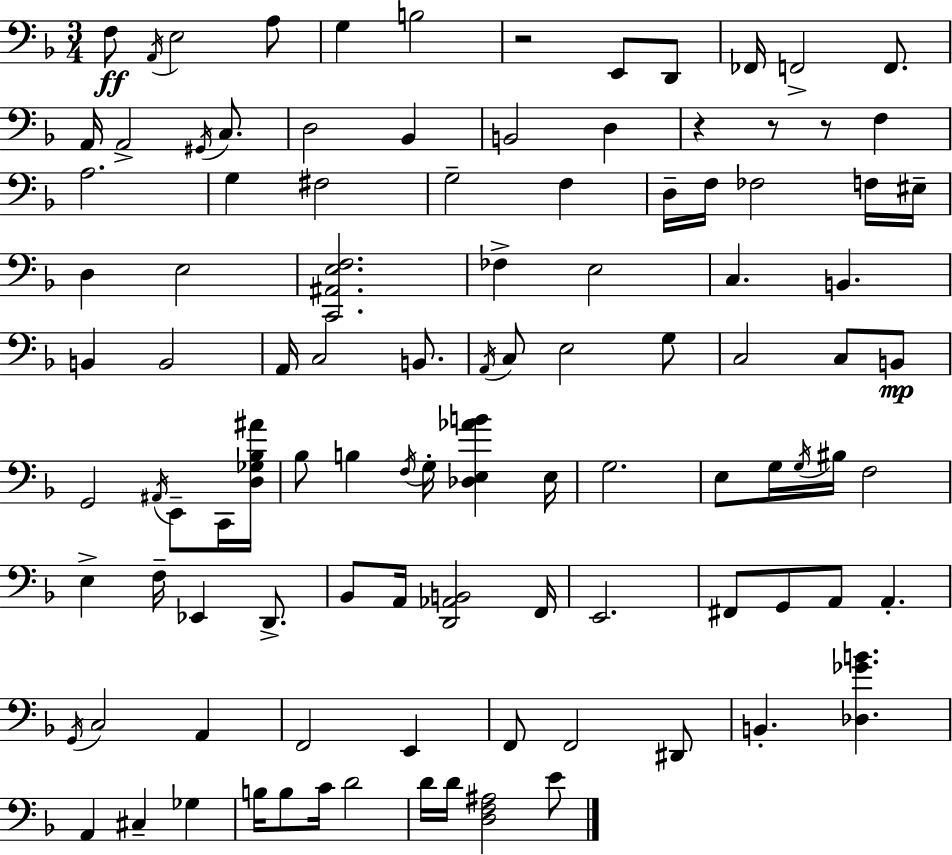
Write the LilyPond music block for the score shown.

{
  \clef bass
  \numericTimeSignature
  \time 3/4
  \key f \major
  f8\ff \acciaccatura { a,16 } e2 a8 | g4 b2 | r2 e,8 d,8 | fes,16 f,2-> f,8. | \break a,16 a,2-> \acciaccatura { gis,16 } c8. | d2 bes,4 | b,2 d4 | r4 r8 r8 f4 | \break a2. | g4 fis2 | g2-- f4 | d16-- f16 fes2 f16 eis16-- | \break d4 e2 | <c, ais, e f>2. | fes4-> e2 | c4. b,4. | \break b,4 b,2 | a,16 c2 b,8. | \acciaccatura { a,16 } c8 e2 g8 | c2 c8 b,8\mp | \break g,2 \acciaccatura { ais,16 } e,8-- c,16 <d ges bes ais'>16 | bes8 b4 \acciaccatura { f16 } g16-. <des e aes' b'>4 e16 | g2. | e8 g16 \acciaccatura { g16 } bis16 f2 | \break e4-> f16-- ees,4 d,8.-> | bes,8 a,16 <d, aes, b,>2 f,16 | e,2. | fis,8 g,8 a,8 a,4.-. | \break \acciaccatura { g,16 } c2 a,4 | f,2 e,4 | f,8 f,2 dis,8 | b,4.-. <des ges' b'>4. | \break a,4 cis4-- ges4 | b16 b8 c'16 d'2 | d'16 d'16 <d f ais>2 e'8 | \bar "|."
}